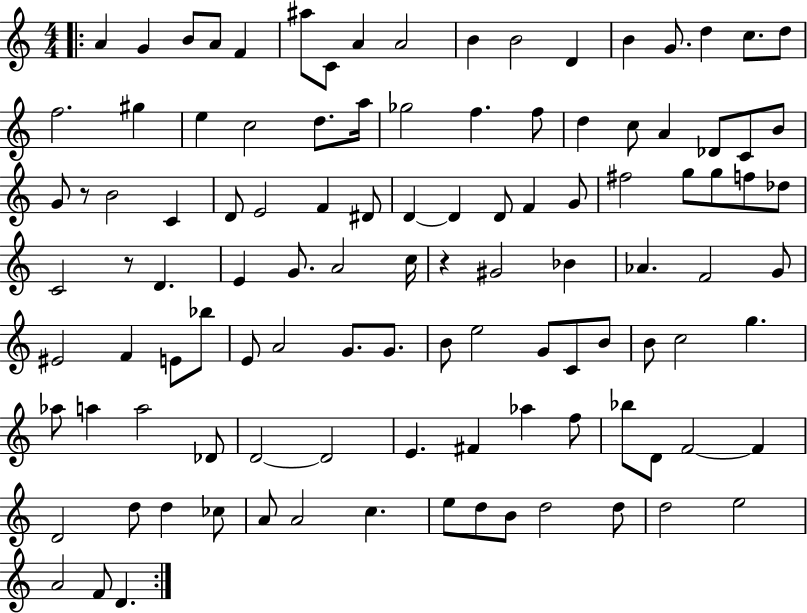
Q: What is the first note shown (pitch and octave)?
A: A4